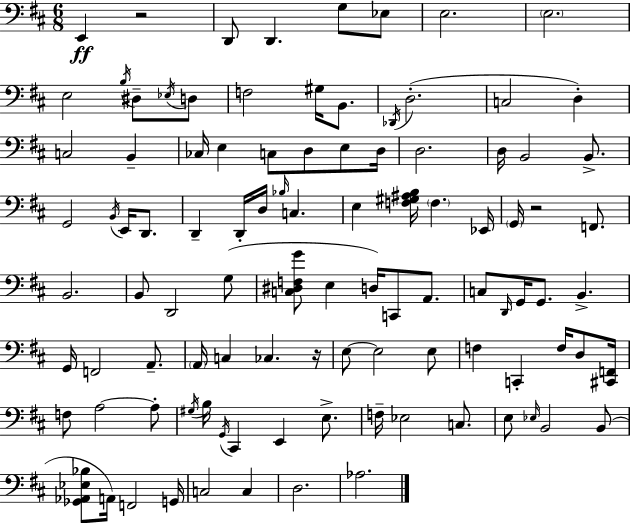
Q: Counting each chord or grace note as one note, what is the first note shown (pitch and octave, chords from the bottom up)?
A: E2